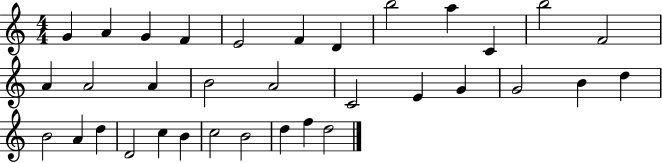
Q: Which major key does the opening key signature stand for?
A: C major